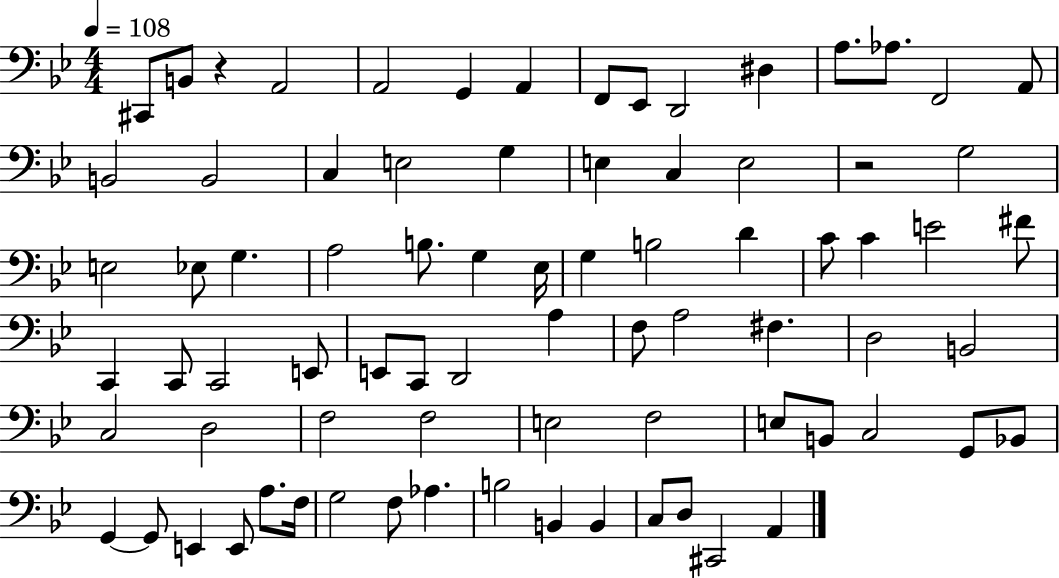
C#2/e B2/e R/q A2/h A2/h G2/q A2/q F2/e Eb2/e D2/h D#3/q A3/e. Ab3/e. F2/h A2/e B2/h B2/h C3/q E3/h G3/q E3/q C3/q E3/h R/h G3/h E3/h Eb3/e G3/q. A3/h B3/e. G3/q Eb3/s G3/q B3/h D4/q C4/e C4/q E4/h F#4/e C2/q C2/e C2/h E2/e E2/e C2/e D2/h A3/q F3/e A3/h F#3/q. D3/h B2/h C3/h D3/h F3/h F3/h E3/h F3/h E3/e B2/e C3/h G2/e Bb2/e G2/q G2/e E2/q E2/e A3/e. F3/s G3/h F3/e Ab3/q. B3/h B2/q B2/q C3/e D3/e C#2/h A2/q